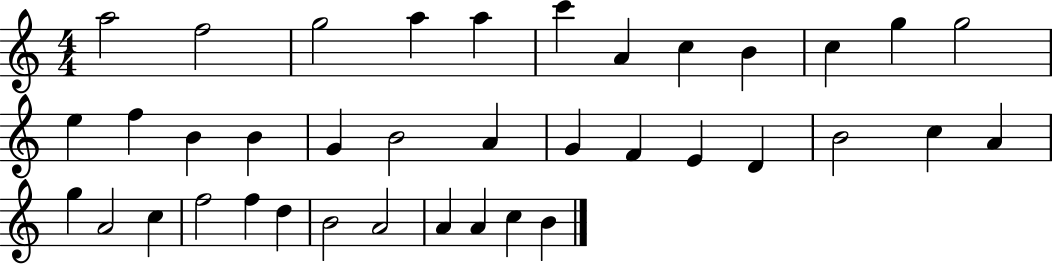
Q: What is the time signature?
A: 4/4